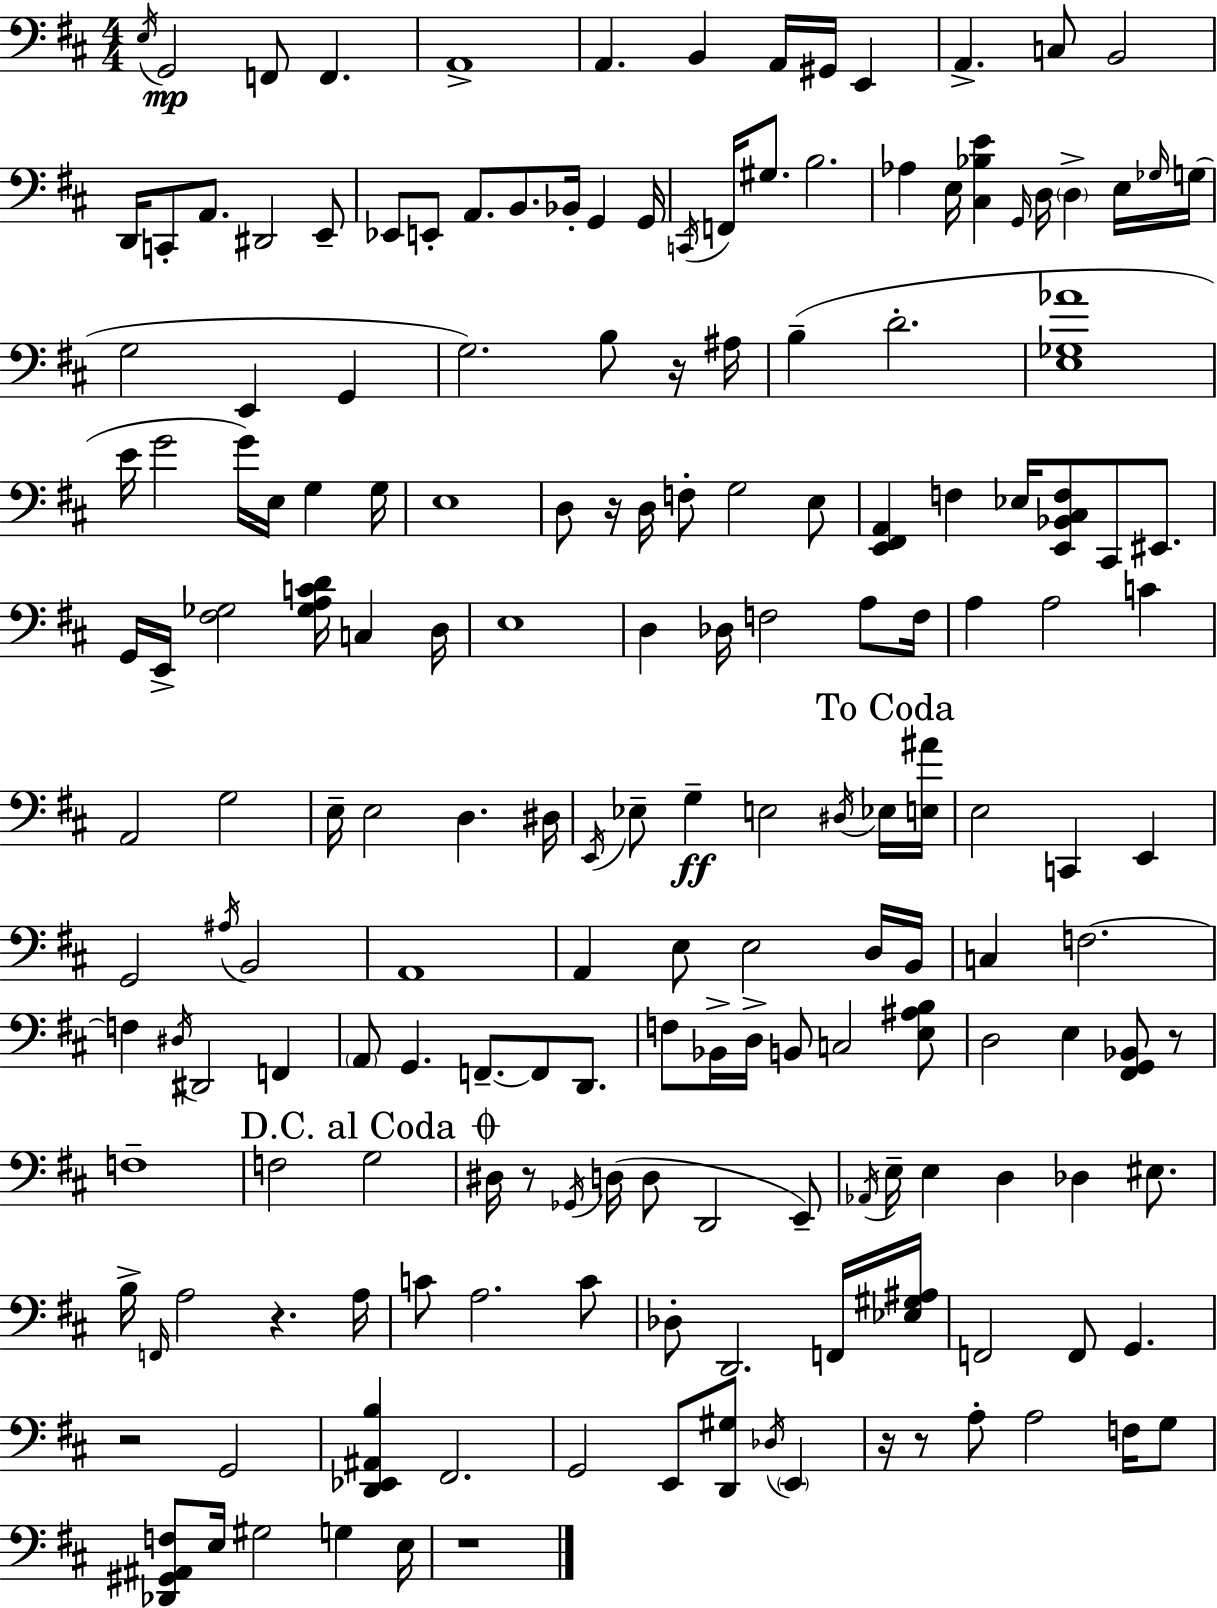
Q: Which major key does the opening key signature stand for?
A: D major